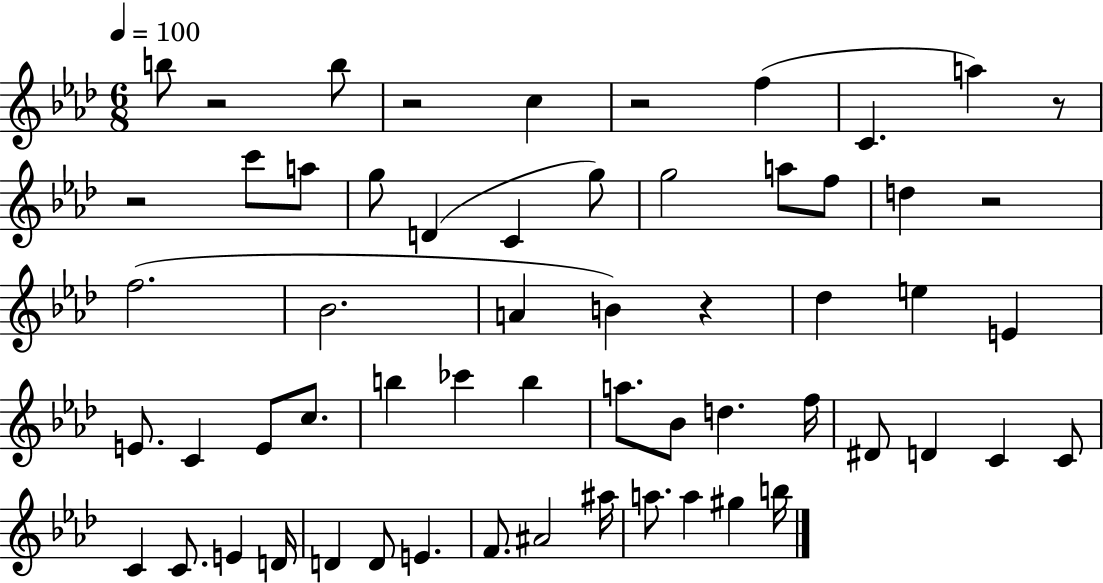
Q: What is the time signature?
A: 6/8